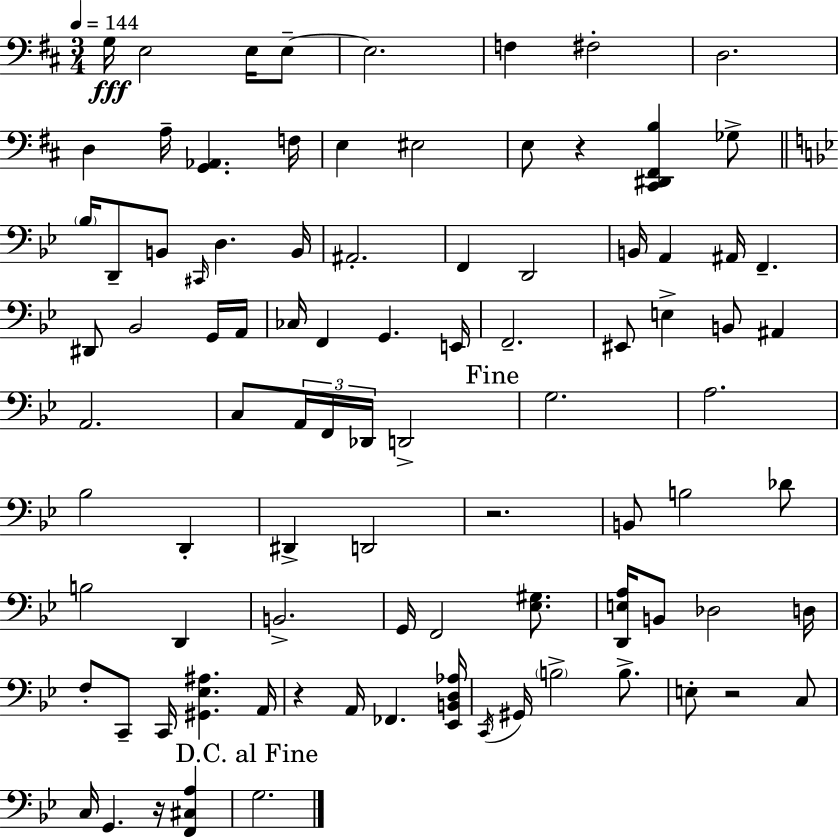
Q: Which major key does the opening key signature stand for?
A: D major